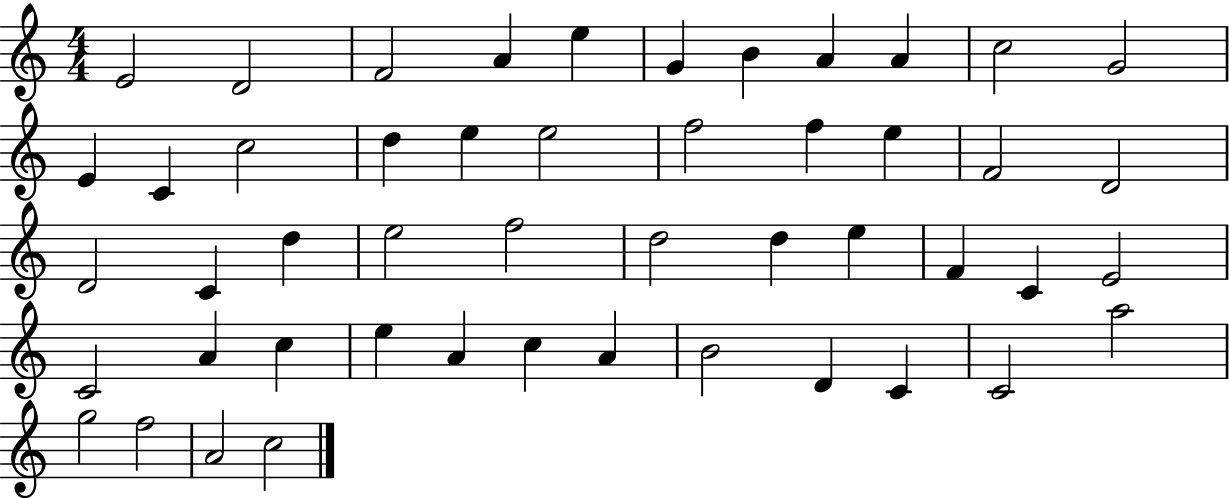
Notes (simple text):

E4/h D4/h F4/h A4/q E5/q G4/q B4/q A4/q A4/q C5/h G4/h E4/q C4/q C5/h D5/q E5/q E5/h F5/h F5/q E5/q F4/h D4/h D4/h C4/q D5/q E5/h F5/h D5/h D5/q E5/q F4/q C4/q E4/h C4/h A4/q C5/q E5/q A4/q C5/q A4/q B4/h D4/q C4/q C4/h A5/h G5/h F5/h A4/h C5/h